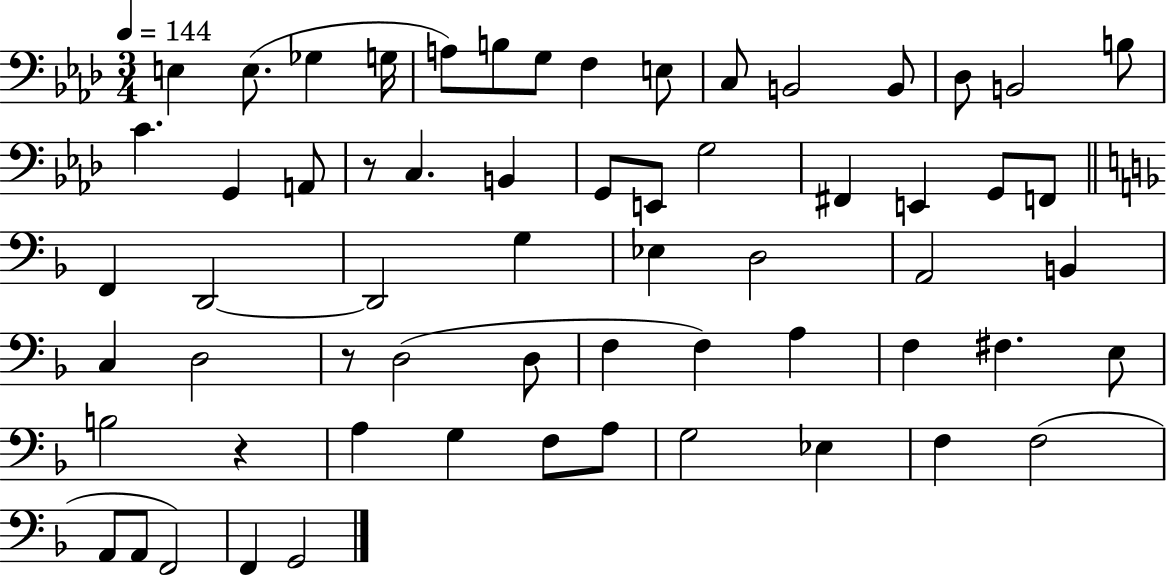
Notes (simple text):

E3/q E3/e. Gb3/q G3/s A3/e B3/e G3/e F3/q E3/e C3/e B2/h B2/e Db3/e B2/h B3/e C4/q. G2/q A2/e R/e C3/q. B2/q G2/e E2/e G3/h F#2/q E2/q G2/e F2/e F2/q D2/h D2/h G3/q Eb3/q D3/h A2/h B2/q C3/q D3/h R/e D3/h D3/e F3/q F3/q A3/q F3/q F#3/q. E3/e B3/h R/q A3/q G3/q F3/e A3/e G3/h Eb3/q F3/q F3/h A2/e A2/e F2/h F2/q G2/h